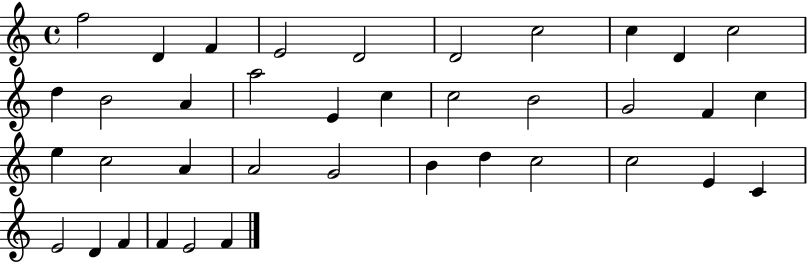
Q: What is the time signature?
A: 4/4